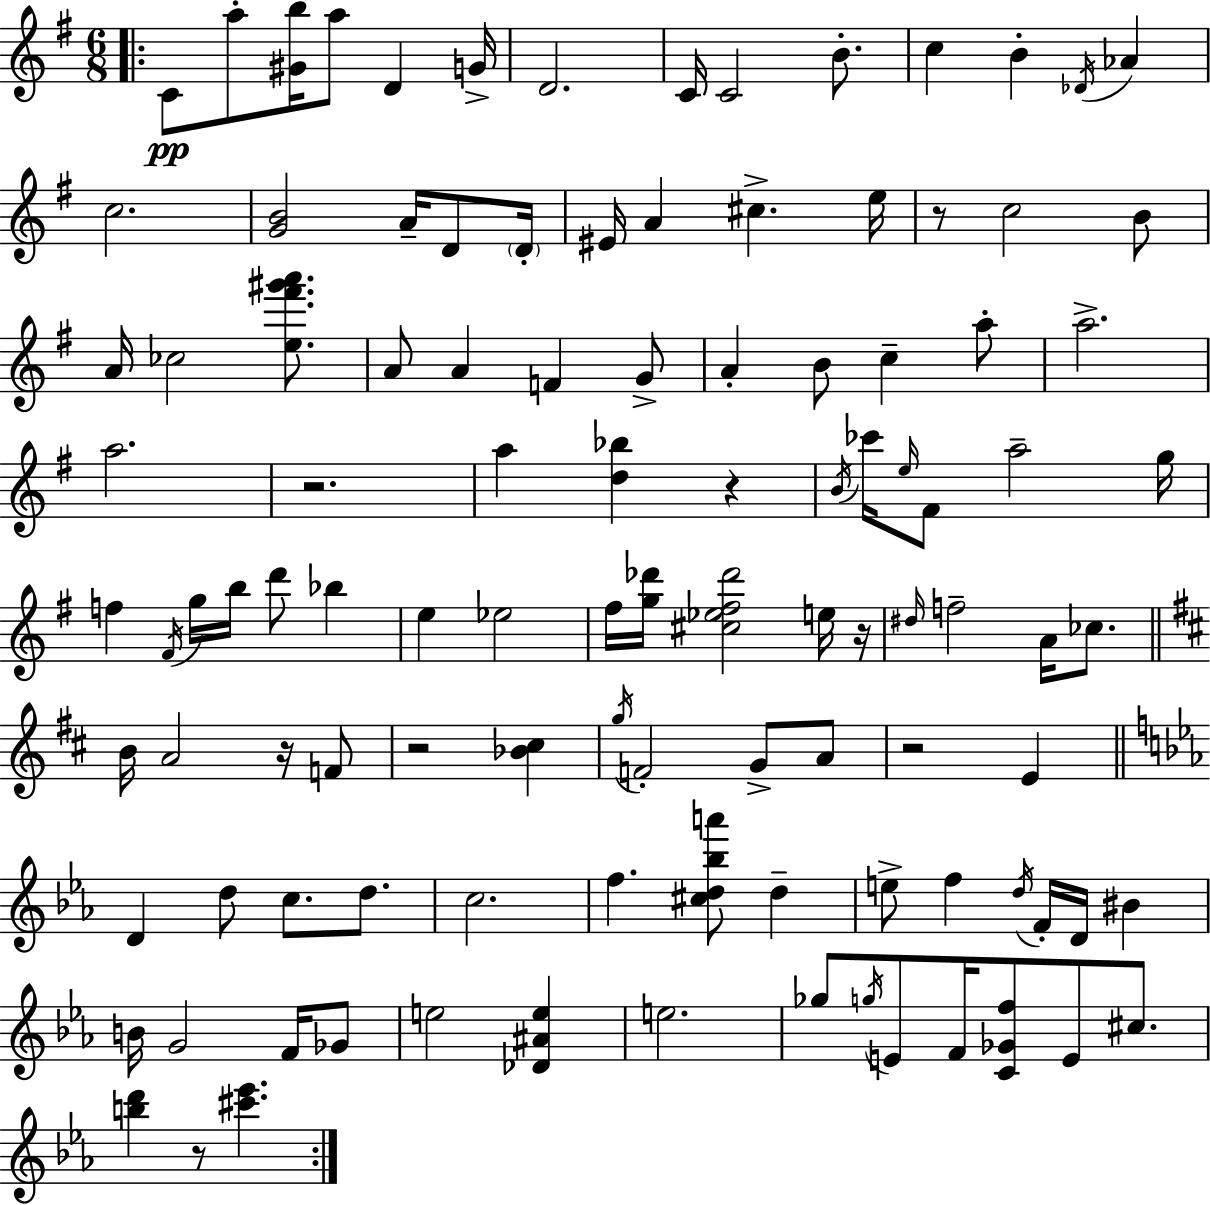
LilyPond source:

{
  \clef treble
  \numericTimeSignature
  \time 6/8
  \key g \major
  \repeat volta 2 { \bar ".|:" c'8\pp a''8-. <gis' b''>16 a''8 d'4 g'16-> | d'2. | c'16 c'2 b'8.-. | c''4 b'4-. \acciaccatura { des'16 } aes'4 | \break c''2. | <g' b'>2 a'16-- d'8 \parenthesize d'16-. | eis'16 a'4 cis''4.-> e''16 | r8 c''2 b'8 | \break a'16 ces''2 <e'' fis''' gis''' a'''>8. | a'8 a'4 f'4 g'8-> | a'4-. b'8 c''4-- a''8-. | a''2.-> | \break a''2. | r2. | a''4 <d'' bes''>4 r4 | \acciaccatura { b'16 } ces'''16 \grace { e''16 } fis'8 a''2-- g''16 | \break f''4 \acciaccatura { fis'16 } g''16 b''16 d'''8 bes''4 | e''4 ees''2 | fis''16 <g'' des'''>16 <cis'' ees'' fis'' des'''>2 e''16 r16 | \grace { dis''16 } f''2-- a'16 ces''8. | \break \bar "||" \break \key d \major b'16 a'2 r16 f'8 | r2 <bes' cis''>4 | \acciaccatura { g''16 } f'2-. g'8-> a'8 | r2 e'4 | \break \bar "||" \break \key c \minor d'4 d''8 c''8. d''8. | c''2. | f''4. <cis'' d'' bes'' a'''>8 d''4-- | e''8-> f''4 \acciaccatura { d''16 } f'16-. d'16 bis'4 | \break b'16 g'2 f'16 ges'8 | e''2 <des' ais' e''>4 | e''2. | ges''8 \acciaccatura { g''16 } e'8 f'16 <c' ges' f''>8 e'8 cis''8. | \break <b'' d'''>4 r8 <cis''' ees'''>4. | }
}